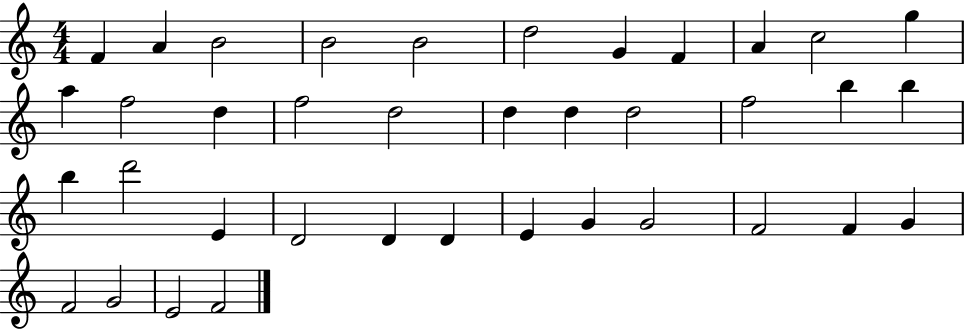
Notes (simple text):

F4/q A4/q B4/h B4/h B4/h D5/h G4/q F4/q A4/q C5/h G5/q A5/q F5/h D5/q F5/h D5/h D5/q D5/q D5/h F5/h B5/q B5/q B5/q D6/h E4/q D4/h D4/q D4/q E4/q G4/q G4/h F4/h F4/q G4/q F4/h G4/h E4/h F4/h